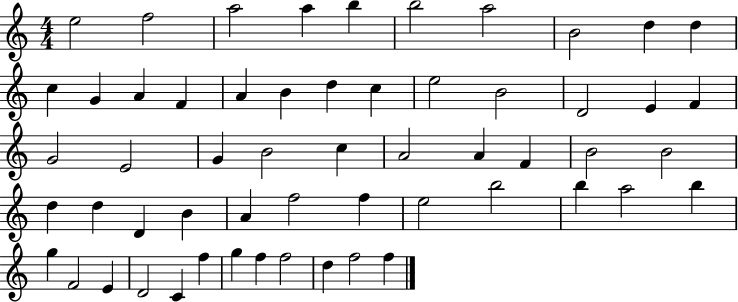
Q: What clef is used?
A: treble